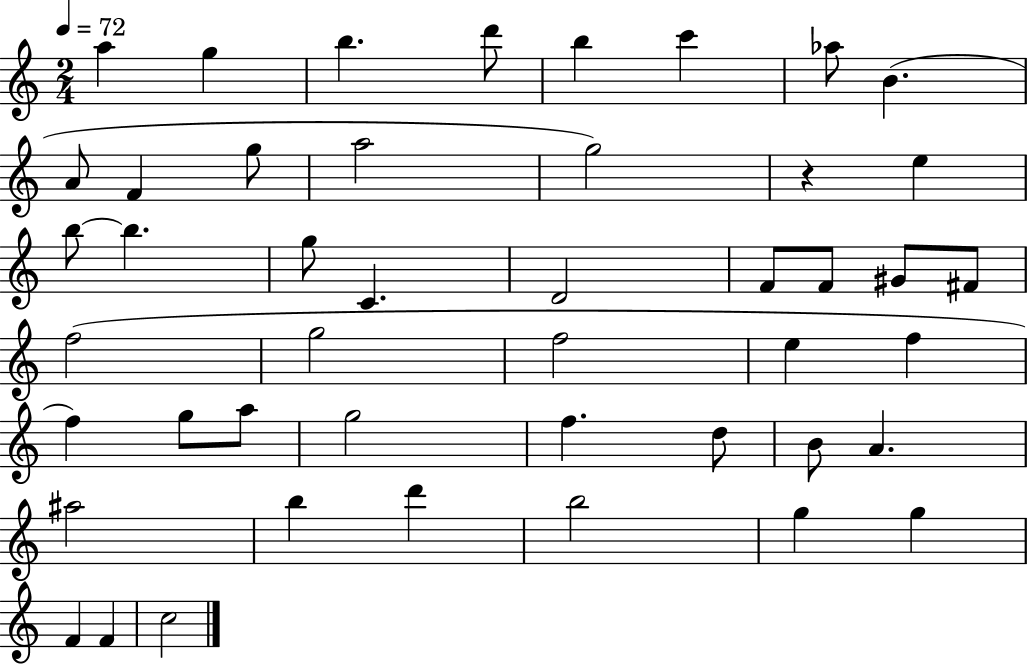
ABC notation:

X:1
T:
M:2/4
L:1/8
Q:1/4=72
K:C
a2 g2 | b3 d' | b2 c'2 | _a (B3 |
A F2 g | a4 | g4) | z2 e2 |
b- b3 | g C3 | D4 | F F ^G ^F |
(f4 | g4 | f4 | e2 f2 |
f2) g a | g4 | f3 d | B A3 |
^a4 | b2 d'2 | b4 | g2 g2 |
F2 F2 | c4 |]